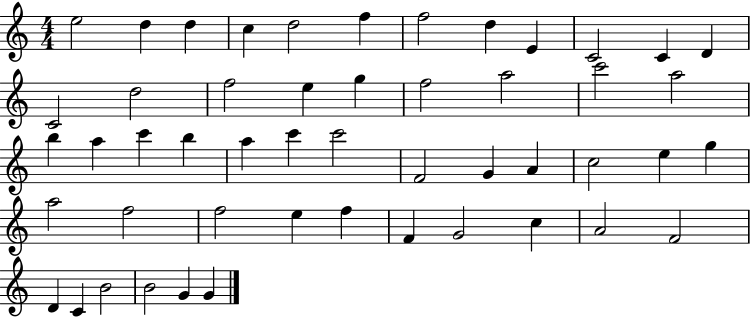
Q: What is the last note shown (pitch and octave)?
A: G4